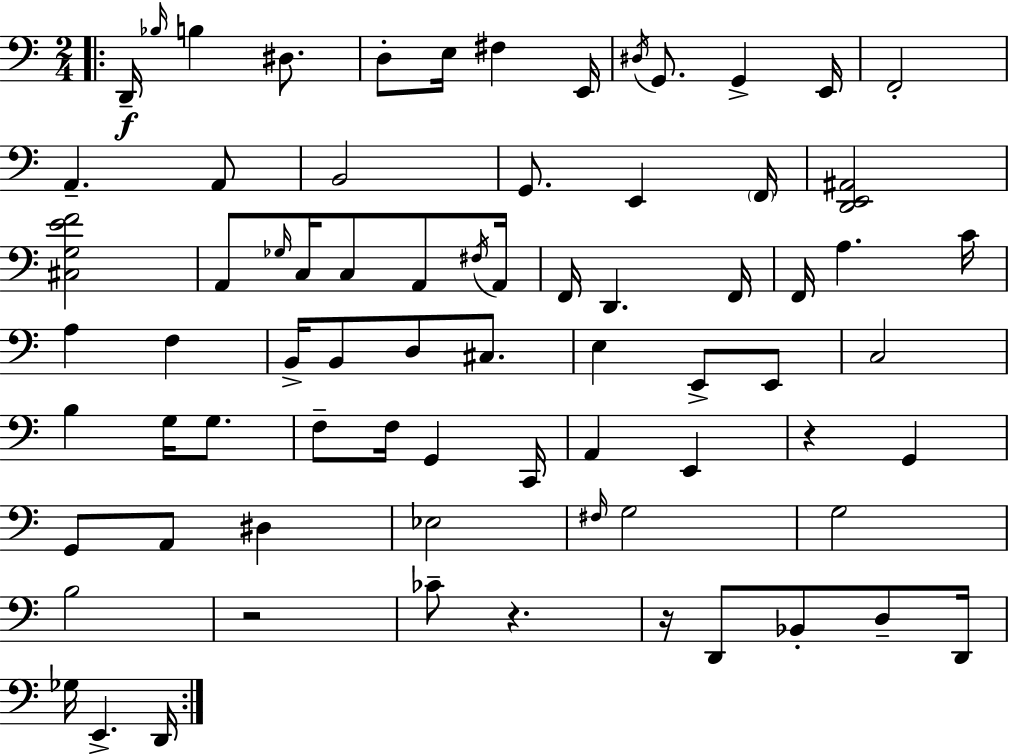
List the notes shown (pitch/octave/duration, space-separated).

D2/s {Bb3/s} B3/q D#3/e. D3/e E3/s F#3/q E2/s {D#3/s} G2/e. G2/q E2/s F2/h A2/q. A2/e B2/h G2/e. E2/q F2/s [D2,E2,A#2]/h [C#3,G3,E4,F4]/h A2/e {Gb3/s} C3/s C3/e A2/e {F#3/s} A2/s F2/s D2/q. F2/s F2/s A3/q. C4/s A3/q F3/q B2/s B2/e D3/e C#3/e. E3/q E2/e E2/e C3/h B3/q G3/s G3/e. F3/e F3/s G2/q C2/s A2/q E2/q R/q G2/q G2/e A2/e D#3/q Eb3/h {F#3/s} G3/h G3/h B3/h R/h Cb4/e R/q. R/s D2/e Bb2/e D3/e D2/s Gb3/s E2/q. D2/s